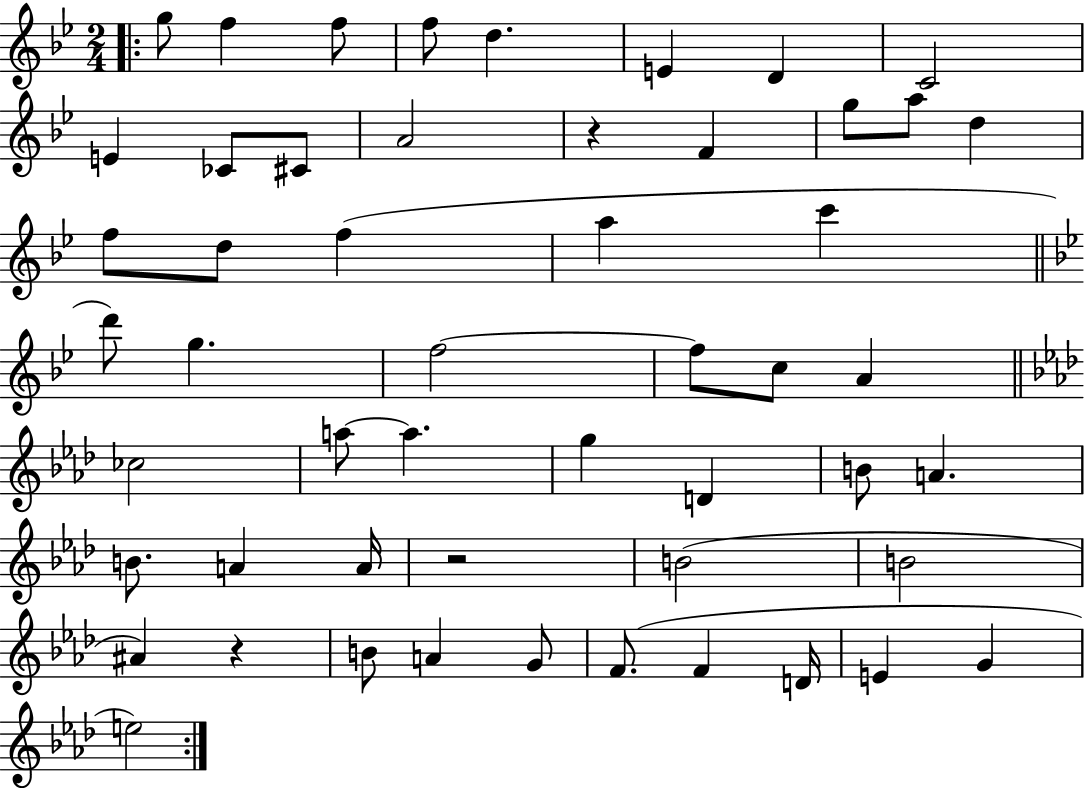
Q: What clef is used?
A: treble